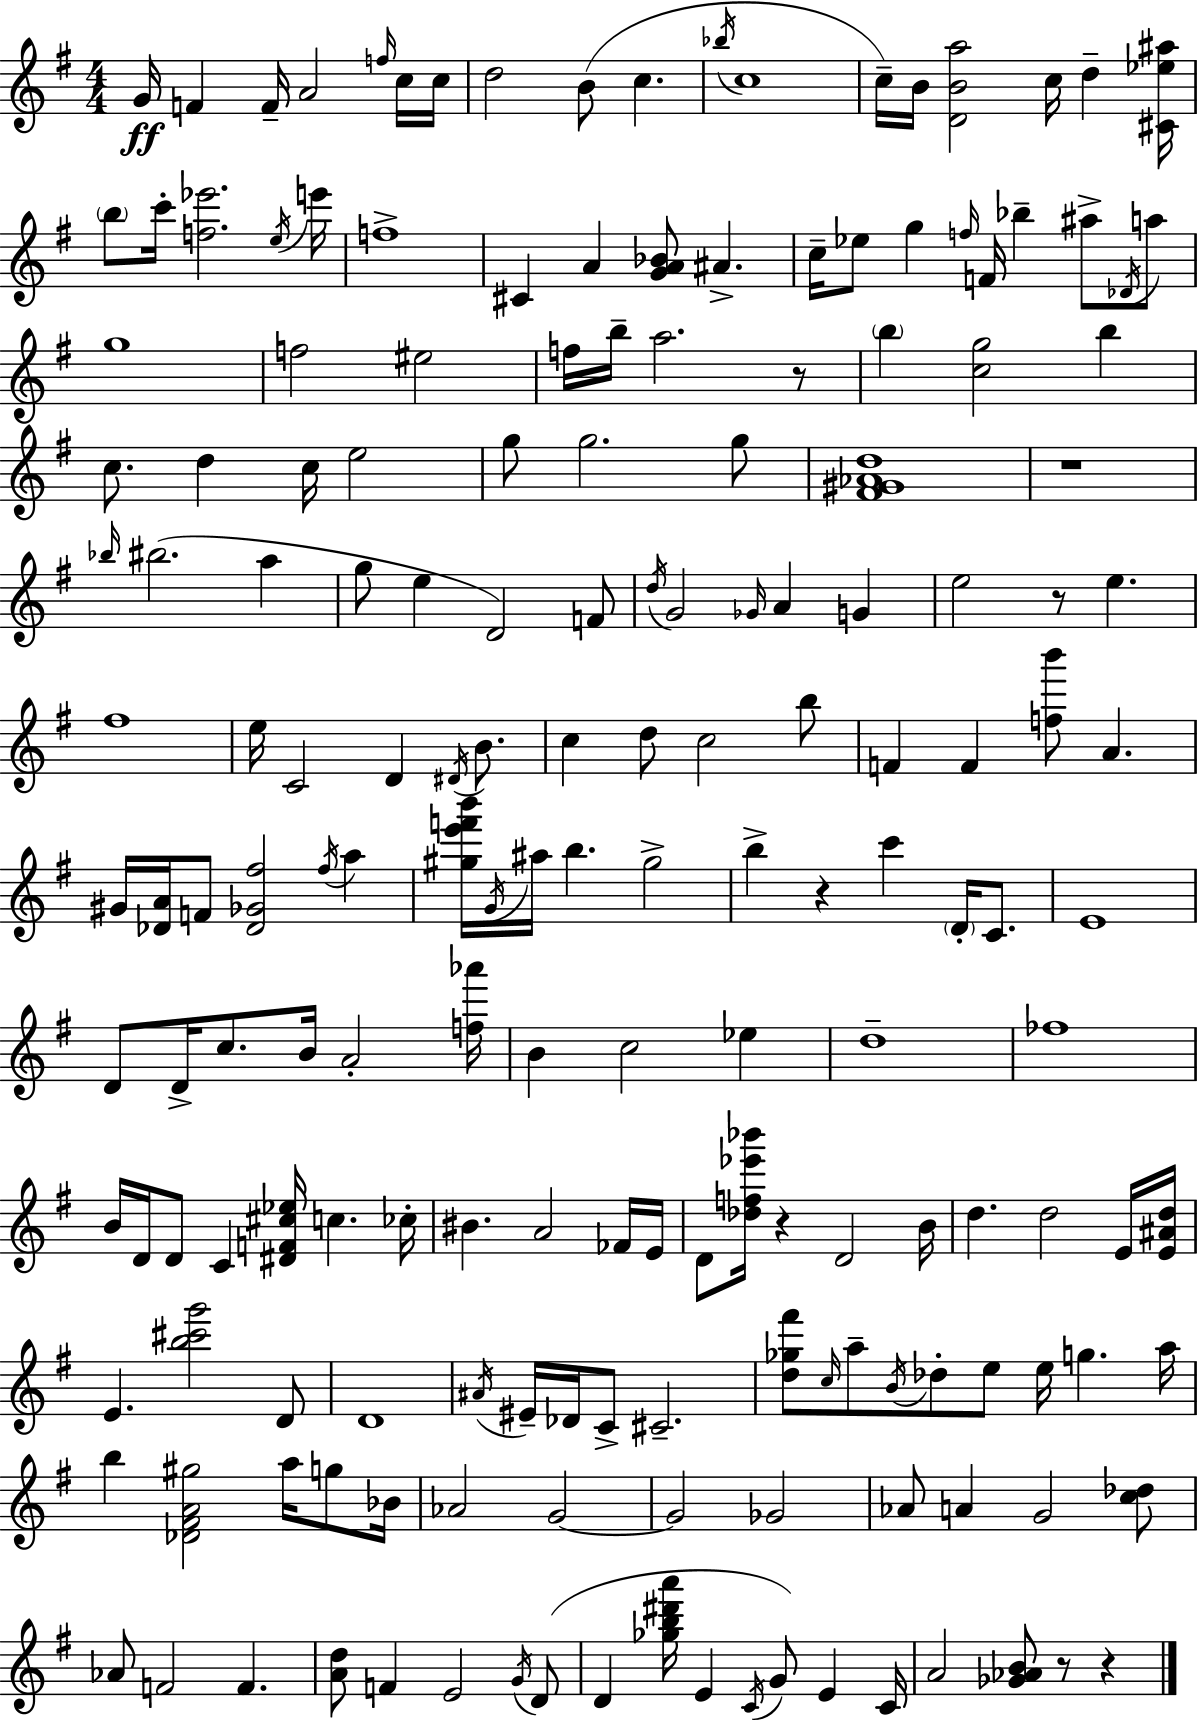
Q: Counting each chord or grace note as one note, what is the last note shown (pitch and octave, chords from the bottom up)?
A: [Gb4,Ab4,B4]